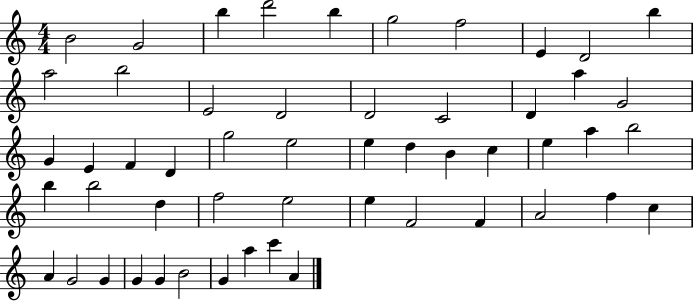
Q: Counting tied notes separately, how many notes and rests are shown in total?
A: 53